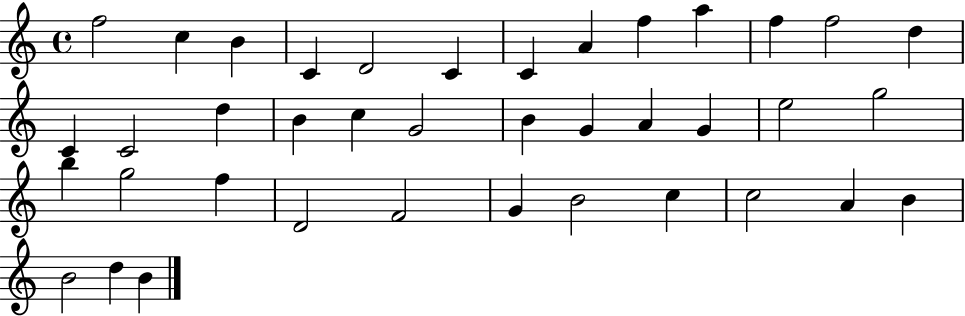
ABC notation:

X:1
T:
M:C
L:1/8
K:C
f4 c2 B2 | C2 D4 C2 | C2 A2 f2 a2 | f2 f4 d2 |
C2 C4 d2 | B2 c2 G4 | B2 G2 A2 G2 | e4 g4 |
b2 g4 f2 | D4 F4 | G2 B4 c2 | c4 A2 B2 |
B4 d2 B2 |]